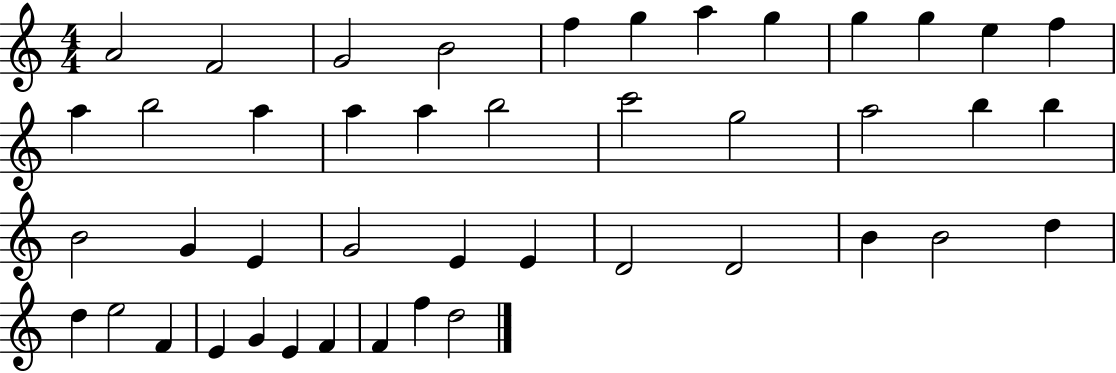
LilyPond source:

{
  \clef treble
  \numericTimeSignature
  \time 4/4
  \key c \major
  a'2 f'2 | g'2 b'2 | f''4 g''4 a''4 g''4 | g''4 g''4 e''4 f''4 | \break a''4 b''2 a''4 | a''4 a''4 b''2 | c'''2 g''2 | a''2 b''4 b''4 | \break b'2 g'4 e'4 | g'2 e'4 e'4 | d'2 d'2 | b'4 b'2 d''4 | \break d''4 e''2 f'4 | e'4 g'4 e'4 f'4 | f'4 f''4 d''2 | \bar "|."
}